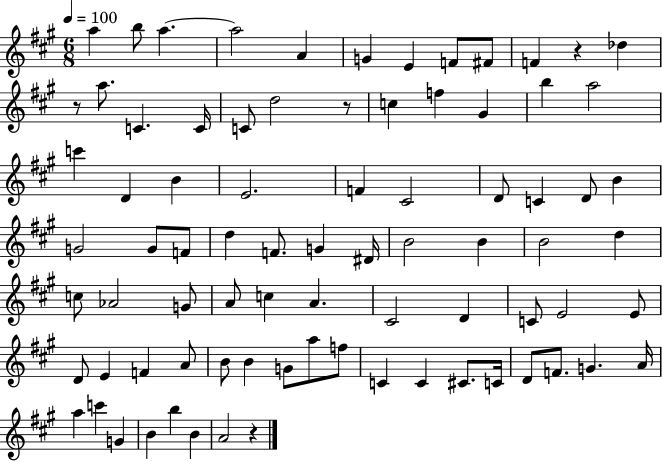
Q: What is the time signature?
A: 6/8